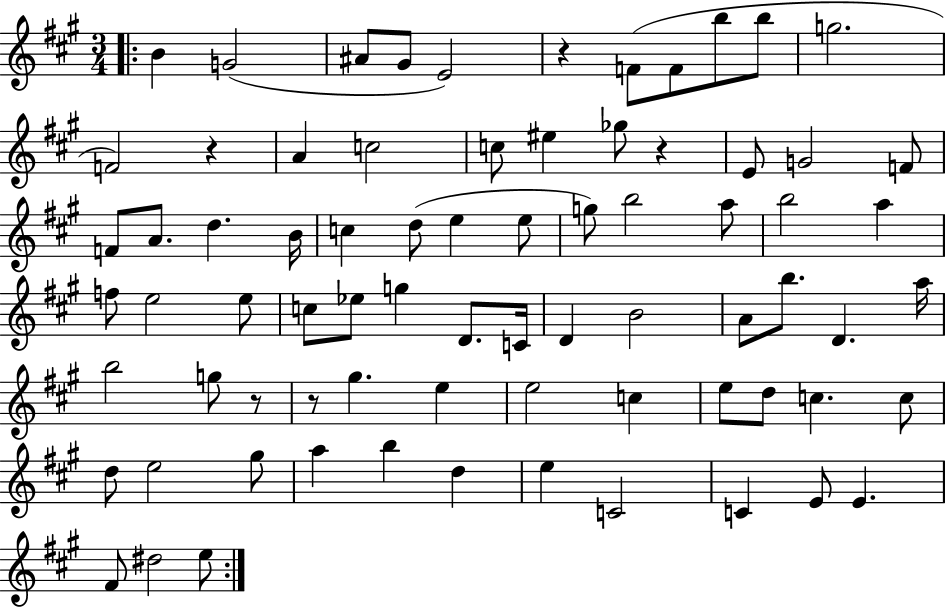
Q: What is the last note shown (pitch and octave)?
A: E5